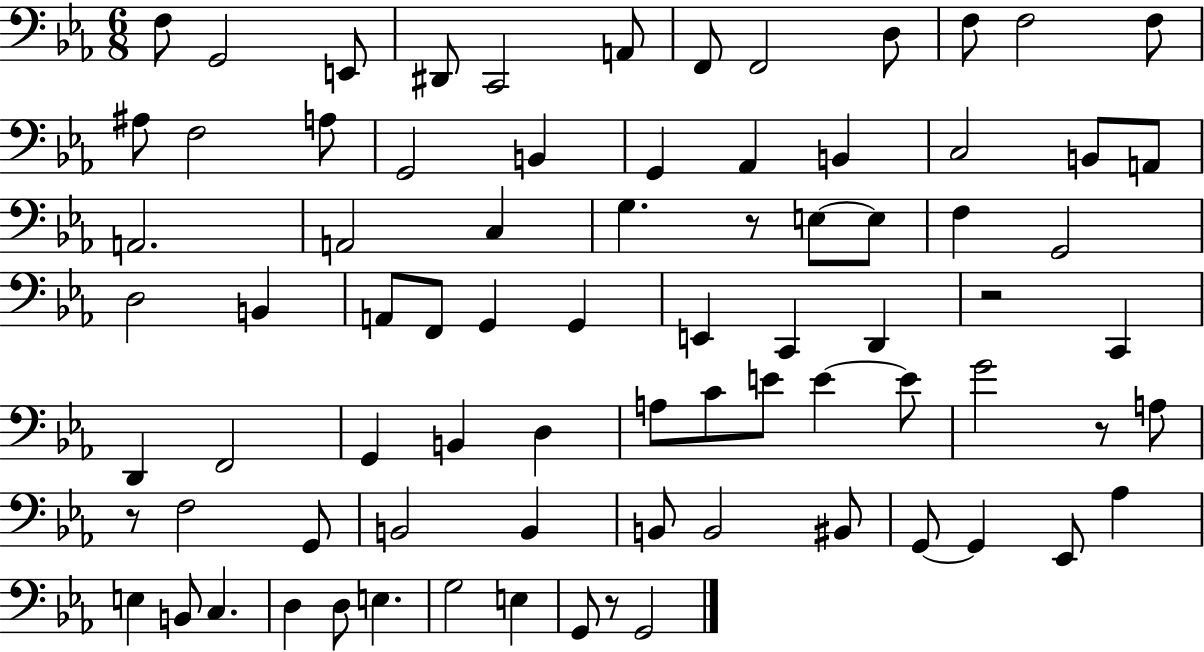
{
  \clef bass
  \numericTimeSignature
  \time 6/8
  \key ees \major
  f8 g,2 e,8 | dis,8 c,2 a,8 | f,8 f,2 d8 | f8 f2 f8 | \break ais8 f2 a8 | g,2 b,4 | g,4 aes,4 b,4 | c2 b,8 a,8 | \break a,2. | a,2 c4 | g4. r8 e8~ e8 | f4 g,2 | \break d2 b,4 | a,8 f,8 g,4 g,4 | e,4 c,4 d,4 | r2 c,4 | \break d,4 f,2 | g,4 b,4 d4 | a8 c'8 e'8 e'4~ e'8 | g'2 r8 a8 | \break r8 f2 g,8 | b,2 b,4 | b,8 b,2 bis,8 | g,8~ g,4 ees,8 aes4 | \break e4 b,8 c4. | d4 d8 e4. | g2 e4 | g,8 r8 g,2 | \break \bar "|."
}